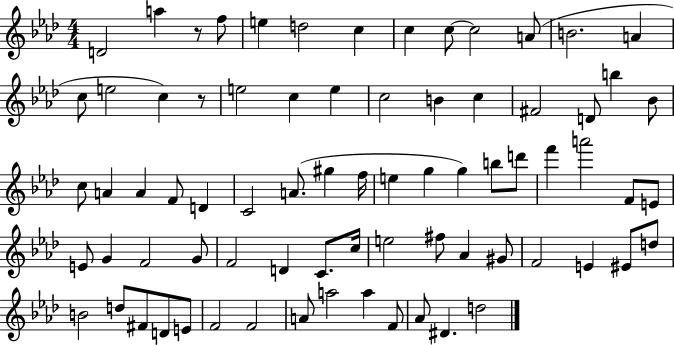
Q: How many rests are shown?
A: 2